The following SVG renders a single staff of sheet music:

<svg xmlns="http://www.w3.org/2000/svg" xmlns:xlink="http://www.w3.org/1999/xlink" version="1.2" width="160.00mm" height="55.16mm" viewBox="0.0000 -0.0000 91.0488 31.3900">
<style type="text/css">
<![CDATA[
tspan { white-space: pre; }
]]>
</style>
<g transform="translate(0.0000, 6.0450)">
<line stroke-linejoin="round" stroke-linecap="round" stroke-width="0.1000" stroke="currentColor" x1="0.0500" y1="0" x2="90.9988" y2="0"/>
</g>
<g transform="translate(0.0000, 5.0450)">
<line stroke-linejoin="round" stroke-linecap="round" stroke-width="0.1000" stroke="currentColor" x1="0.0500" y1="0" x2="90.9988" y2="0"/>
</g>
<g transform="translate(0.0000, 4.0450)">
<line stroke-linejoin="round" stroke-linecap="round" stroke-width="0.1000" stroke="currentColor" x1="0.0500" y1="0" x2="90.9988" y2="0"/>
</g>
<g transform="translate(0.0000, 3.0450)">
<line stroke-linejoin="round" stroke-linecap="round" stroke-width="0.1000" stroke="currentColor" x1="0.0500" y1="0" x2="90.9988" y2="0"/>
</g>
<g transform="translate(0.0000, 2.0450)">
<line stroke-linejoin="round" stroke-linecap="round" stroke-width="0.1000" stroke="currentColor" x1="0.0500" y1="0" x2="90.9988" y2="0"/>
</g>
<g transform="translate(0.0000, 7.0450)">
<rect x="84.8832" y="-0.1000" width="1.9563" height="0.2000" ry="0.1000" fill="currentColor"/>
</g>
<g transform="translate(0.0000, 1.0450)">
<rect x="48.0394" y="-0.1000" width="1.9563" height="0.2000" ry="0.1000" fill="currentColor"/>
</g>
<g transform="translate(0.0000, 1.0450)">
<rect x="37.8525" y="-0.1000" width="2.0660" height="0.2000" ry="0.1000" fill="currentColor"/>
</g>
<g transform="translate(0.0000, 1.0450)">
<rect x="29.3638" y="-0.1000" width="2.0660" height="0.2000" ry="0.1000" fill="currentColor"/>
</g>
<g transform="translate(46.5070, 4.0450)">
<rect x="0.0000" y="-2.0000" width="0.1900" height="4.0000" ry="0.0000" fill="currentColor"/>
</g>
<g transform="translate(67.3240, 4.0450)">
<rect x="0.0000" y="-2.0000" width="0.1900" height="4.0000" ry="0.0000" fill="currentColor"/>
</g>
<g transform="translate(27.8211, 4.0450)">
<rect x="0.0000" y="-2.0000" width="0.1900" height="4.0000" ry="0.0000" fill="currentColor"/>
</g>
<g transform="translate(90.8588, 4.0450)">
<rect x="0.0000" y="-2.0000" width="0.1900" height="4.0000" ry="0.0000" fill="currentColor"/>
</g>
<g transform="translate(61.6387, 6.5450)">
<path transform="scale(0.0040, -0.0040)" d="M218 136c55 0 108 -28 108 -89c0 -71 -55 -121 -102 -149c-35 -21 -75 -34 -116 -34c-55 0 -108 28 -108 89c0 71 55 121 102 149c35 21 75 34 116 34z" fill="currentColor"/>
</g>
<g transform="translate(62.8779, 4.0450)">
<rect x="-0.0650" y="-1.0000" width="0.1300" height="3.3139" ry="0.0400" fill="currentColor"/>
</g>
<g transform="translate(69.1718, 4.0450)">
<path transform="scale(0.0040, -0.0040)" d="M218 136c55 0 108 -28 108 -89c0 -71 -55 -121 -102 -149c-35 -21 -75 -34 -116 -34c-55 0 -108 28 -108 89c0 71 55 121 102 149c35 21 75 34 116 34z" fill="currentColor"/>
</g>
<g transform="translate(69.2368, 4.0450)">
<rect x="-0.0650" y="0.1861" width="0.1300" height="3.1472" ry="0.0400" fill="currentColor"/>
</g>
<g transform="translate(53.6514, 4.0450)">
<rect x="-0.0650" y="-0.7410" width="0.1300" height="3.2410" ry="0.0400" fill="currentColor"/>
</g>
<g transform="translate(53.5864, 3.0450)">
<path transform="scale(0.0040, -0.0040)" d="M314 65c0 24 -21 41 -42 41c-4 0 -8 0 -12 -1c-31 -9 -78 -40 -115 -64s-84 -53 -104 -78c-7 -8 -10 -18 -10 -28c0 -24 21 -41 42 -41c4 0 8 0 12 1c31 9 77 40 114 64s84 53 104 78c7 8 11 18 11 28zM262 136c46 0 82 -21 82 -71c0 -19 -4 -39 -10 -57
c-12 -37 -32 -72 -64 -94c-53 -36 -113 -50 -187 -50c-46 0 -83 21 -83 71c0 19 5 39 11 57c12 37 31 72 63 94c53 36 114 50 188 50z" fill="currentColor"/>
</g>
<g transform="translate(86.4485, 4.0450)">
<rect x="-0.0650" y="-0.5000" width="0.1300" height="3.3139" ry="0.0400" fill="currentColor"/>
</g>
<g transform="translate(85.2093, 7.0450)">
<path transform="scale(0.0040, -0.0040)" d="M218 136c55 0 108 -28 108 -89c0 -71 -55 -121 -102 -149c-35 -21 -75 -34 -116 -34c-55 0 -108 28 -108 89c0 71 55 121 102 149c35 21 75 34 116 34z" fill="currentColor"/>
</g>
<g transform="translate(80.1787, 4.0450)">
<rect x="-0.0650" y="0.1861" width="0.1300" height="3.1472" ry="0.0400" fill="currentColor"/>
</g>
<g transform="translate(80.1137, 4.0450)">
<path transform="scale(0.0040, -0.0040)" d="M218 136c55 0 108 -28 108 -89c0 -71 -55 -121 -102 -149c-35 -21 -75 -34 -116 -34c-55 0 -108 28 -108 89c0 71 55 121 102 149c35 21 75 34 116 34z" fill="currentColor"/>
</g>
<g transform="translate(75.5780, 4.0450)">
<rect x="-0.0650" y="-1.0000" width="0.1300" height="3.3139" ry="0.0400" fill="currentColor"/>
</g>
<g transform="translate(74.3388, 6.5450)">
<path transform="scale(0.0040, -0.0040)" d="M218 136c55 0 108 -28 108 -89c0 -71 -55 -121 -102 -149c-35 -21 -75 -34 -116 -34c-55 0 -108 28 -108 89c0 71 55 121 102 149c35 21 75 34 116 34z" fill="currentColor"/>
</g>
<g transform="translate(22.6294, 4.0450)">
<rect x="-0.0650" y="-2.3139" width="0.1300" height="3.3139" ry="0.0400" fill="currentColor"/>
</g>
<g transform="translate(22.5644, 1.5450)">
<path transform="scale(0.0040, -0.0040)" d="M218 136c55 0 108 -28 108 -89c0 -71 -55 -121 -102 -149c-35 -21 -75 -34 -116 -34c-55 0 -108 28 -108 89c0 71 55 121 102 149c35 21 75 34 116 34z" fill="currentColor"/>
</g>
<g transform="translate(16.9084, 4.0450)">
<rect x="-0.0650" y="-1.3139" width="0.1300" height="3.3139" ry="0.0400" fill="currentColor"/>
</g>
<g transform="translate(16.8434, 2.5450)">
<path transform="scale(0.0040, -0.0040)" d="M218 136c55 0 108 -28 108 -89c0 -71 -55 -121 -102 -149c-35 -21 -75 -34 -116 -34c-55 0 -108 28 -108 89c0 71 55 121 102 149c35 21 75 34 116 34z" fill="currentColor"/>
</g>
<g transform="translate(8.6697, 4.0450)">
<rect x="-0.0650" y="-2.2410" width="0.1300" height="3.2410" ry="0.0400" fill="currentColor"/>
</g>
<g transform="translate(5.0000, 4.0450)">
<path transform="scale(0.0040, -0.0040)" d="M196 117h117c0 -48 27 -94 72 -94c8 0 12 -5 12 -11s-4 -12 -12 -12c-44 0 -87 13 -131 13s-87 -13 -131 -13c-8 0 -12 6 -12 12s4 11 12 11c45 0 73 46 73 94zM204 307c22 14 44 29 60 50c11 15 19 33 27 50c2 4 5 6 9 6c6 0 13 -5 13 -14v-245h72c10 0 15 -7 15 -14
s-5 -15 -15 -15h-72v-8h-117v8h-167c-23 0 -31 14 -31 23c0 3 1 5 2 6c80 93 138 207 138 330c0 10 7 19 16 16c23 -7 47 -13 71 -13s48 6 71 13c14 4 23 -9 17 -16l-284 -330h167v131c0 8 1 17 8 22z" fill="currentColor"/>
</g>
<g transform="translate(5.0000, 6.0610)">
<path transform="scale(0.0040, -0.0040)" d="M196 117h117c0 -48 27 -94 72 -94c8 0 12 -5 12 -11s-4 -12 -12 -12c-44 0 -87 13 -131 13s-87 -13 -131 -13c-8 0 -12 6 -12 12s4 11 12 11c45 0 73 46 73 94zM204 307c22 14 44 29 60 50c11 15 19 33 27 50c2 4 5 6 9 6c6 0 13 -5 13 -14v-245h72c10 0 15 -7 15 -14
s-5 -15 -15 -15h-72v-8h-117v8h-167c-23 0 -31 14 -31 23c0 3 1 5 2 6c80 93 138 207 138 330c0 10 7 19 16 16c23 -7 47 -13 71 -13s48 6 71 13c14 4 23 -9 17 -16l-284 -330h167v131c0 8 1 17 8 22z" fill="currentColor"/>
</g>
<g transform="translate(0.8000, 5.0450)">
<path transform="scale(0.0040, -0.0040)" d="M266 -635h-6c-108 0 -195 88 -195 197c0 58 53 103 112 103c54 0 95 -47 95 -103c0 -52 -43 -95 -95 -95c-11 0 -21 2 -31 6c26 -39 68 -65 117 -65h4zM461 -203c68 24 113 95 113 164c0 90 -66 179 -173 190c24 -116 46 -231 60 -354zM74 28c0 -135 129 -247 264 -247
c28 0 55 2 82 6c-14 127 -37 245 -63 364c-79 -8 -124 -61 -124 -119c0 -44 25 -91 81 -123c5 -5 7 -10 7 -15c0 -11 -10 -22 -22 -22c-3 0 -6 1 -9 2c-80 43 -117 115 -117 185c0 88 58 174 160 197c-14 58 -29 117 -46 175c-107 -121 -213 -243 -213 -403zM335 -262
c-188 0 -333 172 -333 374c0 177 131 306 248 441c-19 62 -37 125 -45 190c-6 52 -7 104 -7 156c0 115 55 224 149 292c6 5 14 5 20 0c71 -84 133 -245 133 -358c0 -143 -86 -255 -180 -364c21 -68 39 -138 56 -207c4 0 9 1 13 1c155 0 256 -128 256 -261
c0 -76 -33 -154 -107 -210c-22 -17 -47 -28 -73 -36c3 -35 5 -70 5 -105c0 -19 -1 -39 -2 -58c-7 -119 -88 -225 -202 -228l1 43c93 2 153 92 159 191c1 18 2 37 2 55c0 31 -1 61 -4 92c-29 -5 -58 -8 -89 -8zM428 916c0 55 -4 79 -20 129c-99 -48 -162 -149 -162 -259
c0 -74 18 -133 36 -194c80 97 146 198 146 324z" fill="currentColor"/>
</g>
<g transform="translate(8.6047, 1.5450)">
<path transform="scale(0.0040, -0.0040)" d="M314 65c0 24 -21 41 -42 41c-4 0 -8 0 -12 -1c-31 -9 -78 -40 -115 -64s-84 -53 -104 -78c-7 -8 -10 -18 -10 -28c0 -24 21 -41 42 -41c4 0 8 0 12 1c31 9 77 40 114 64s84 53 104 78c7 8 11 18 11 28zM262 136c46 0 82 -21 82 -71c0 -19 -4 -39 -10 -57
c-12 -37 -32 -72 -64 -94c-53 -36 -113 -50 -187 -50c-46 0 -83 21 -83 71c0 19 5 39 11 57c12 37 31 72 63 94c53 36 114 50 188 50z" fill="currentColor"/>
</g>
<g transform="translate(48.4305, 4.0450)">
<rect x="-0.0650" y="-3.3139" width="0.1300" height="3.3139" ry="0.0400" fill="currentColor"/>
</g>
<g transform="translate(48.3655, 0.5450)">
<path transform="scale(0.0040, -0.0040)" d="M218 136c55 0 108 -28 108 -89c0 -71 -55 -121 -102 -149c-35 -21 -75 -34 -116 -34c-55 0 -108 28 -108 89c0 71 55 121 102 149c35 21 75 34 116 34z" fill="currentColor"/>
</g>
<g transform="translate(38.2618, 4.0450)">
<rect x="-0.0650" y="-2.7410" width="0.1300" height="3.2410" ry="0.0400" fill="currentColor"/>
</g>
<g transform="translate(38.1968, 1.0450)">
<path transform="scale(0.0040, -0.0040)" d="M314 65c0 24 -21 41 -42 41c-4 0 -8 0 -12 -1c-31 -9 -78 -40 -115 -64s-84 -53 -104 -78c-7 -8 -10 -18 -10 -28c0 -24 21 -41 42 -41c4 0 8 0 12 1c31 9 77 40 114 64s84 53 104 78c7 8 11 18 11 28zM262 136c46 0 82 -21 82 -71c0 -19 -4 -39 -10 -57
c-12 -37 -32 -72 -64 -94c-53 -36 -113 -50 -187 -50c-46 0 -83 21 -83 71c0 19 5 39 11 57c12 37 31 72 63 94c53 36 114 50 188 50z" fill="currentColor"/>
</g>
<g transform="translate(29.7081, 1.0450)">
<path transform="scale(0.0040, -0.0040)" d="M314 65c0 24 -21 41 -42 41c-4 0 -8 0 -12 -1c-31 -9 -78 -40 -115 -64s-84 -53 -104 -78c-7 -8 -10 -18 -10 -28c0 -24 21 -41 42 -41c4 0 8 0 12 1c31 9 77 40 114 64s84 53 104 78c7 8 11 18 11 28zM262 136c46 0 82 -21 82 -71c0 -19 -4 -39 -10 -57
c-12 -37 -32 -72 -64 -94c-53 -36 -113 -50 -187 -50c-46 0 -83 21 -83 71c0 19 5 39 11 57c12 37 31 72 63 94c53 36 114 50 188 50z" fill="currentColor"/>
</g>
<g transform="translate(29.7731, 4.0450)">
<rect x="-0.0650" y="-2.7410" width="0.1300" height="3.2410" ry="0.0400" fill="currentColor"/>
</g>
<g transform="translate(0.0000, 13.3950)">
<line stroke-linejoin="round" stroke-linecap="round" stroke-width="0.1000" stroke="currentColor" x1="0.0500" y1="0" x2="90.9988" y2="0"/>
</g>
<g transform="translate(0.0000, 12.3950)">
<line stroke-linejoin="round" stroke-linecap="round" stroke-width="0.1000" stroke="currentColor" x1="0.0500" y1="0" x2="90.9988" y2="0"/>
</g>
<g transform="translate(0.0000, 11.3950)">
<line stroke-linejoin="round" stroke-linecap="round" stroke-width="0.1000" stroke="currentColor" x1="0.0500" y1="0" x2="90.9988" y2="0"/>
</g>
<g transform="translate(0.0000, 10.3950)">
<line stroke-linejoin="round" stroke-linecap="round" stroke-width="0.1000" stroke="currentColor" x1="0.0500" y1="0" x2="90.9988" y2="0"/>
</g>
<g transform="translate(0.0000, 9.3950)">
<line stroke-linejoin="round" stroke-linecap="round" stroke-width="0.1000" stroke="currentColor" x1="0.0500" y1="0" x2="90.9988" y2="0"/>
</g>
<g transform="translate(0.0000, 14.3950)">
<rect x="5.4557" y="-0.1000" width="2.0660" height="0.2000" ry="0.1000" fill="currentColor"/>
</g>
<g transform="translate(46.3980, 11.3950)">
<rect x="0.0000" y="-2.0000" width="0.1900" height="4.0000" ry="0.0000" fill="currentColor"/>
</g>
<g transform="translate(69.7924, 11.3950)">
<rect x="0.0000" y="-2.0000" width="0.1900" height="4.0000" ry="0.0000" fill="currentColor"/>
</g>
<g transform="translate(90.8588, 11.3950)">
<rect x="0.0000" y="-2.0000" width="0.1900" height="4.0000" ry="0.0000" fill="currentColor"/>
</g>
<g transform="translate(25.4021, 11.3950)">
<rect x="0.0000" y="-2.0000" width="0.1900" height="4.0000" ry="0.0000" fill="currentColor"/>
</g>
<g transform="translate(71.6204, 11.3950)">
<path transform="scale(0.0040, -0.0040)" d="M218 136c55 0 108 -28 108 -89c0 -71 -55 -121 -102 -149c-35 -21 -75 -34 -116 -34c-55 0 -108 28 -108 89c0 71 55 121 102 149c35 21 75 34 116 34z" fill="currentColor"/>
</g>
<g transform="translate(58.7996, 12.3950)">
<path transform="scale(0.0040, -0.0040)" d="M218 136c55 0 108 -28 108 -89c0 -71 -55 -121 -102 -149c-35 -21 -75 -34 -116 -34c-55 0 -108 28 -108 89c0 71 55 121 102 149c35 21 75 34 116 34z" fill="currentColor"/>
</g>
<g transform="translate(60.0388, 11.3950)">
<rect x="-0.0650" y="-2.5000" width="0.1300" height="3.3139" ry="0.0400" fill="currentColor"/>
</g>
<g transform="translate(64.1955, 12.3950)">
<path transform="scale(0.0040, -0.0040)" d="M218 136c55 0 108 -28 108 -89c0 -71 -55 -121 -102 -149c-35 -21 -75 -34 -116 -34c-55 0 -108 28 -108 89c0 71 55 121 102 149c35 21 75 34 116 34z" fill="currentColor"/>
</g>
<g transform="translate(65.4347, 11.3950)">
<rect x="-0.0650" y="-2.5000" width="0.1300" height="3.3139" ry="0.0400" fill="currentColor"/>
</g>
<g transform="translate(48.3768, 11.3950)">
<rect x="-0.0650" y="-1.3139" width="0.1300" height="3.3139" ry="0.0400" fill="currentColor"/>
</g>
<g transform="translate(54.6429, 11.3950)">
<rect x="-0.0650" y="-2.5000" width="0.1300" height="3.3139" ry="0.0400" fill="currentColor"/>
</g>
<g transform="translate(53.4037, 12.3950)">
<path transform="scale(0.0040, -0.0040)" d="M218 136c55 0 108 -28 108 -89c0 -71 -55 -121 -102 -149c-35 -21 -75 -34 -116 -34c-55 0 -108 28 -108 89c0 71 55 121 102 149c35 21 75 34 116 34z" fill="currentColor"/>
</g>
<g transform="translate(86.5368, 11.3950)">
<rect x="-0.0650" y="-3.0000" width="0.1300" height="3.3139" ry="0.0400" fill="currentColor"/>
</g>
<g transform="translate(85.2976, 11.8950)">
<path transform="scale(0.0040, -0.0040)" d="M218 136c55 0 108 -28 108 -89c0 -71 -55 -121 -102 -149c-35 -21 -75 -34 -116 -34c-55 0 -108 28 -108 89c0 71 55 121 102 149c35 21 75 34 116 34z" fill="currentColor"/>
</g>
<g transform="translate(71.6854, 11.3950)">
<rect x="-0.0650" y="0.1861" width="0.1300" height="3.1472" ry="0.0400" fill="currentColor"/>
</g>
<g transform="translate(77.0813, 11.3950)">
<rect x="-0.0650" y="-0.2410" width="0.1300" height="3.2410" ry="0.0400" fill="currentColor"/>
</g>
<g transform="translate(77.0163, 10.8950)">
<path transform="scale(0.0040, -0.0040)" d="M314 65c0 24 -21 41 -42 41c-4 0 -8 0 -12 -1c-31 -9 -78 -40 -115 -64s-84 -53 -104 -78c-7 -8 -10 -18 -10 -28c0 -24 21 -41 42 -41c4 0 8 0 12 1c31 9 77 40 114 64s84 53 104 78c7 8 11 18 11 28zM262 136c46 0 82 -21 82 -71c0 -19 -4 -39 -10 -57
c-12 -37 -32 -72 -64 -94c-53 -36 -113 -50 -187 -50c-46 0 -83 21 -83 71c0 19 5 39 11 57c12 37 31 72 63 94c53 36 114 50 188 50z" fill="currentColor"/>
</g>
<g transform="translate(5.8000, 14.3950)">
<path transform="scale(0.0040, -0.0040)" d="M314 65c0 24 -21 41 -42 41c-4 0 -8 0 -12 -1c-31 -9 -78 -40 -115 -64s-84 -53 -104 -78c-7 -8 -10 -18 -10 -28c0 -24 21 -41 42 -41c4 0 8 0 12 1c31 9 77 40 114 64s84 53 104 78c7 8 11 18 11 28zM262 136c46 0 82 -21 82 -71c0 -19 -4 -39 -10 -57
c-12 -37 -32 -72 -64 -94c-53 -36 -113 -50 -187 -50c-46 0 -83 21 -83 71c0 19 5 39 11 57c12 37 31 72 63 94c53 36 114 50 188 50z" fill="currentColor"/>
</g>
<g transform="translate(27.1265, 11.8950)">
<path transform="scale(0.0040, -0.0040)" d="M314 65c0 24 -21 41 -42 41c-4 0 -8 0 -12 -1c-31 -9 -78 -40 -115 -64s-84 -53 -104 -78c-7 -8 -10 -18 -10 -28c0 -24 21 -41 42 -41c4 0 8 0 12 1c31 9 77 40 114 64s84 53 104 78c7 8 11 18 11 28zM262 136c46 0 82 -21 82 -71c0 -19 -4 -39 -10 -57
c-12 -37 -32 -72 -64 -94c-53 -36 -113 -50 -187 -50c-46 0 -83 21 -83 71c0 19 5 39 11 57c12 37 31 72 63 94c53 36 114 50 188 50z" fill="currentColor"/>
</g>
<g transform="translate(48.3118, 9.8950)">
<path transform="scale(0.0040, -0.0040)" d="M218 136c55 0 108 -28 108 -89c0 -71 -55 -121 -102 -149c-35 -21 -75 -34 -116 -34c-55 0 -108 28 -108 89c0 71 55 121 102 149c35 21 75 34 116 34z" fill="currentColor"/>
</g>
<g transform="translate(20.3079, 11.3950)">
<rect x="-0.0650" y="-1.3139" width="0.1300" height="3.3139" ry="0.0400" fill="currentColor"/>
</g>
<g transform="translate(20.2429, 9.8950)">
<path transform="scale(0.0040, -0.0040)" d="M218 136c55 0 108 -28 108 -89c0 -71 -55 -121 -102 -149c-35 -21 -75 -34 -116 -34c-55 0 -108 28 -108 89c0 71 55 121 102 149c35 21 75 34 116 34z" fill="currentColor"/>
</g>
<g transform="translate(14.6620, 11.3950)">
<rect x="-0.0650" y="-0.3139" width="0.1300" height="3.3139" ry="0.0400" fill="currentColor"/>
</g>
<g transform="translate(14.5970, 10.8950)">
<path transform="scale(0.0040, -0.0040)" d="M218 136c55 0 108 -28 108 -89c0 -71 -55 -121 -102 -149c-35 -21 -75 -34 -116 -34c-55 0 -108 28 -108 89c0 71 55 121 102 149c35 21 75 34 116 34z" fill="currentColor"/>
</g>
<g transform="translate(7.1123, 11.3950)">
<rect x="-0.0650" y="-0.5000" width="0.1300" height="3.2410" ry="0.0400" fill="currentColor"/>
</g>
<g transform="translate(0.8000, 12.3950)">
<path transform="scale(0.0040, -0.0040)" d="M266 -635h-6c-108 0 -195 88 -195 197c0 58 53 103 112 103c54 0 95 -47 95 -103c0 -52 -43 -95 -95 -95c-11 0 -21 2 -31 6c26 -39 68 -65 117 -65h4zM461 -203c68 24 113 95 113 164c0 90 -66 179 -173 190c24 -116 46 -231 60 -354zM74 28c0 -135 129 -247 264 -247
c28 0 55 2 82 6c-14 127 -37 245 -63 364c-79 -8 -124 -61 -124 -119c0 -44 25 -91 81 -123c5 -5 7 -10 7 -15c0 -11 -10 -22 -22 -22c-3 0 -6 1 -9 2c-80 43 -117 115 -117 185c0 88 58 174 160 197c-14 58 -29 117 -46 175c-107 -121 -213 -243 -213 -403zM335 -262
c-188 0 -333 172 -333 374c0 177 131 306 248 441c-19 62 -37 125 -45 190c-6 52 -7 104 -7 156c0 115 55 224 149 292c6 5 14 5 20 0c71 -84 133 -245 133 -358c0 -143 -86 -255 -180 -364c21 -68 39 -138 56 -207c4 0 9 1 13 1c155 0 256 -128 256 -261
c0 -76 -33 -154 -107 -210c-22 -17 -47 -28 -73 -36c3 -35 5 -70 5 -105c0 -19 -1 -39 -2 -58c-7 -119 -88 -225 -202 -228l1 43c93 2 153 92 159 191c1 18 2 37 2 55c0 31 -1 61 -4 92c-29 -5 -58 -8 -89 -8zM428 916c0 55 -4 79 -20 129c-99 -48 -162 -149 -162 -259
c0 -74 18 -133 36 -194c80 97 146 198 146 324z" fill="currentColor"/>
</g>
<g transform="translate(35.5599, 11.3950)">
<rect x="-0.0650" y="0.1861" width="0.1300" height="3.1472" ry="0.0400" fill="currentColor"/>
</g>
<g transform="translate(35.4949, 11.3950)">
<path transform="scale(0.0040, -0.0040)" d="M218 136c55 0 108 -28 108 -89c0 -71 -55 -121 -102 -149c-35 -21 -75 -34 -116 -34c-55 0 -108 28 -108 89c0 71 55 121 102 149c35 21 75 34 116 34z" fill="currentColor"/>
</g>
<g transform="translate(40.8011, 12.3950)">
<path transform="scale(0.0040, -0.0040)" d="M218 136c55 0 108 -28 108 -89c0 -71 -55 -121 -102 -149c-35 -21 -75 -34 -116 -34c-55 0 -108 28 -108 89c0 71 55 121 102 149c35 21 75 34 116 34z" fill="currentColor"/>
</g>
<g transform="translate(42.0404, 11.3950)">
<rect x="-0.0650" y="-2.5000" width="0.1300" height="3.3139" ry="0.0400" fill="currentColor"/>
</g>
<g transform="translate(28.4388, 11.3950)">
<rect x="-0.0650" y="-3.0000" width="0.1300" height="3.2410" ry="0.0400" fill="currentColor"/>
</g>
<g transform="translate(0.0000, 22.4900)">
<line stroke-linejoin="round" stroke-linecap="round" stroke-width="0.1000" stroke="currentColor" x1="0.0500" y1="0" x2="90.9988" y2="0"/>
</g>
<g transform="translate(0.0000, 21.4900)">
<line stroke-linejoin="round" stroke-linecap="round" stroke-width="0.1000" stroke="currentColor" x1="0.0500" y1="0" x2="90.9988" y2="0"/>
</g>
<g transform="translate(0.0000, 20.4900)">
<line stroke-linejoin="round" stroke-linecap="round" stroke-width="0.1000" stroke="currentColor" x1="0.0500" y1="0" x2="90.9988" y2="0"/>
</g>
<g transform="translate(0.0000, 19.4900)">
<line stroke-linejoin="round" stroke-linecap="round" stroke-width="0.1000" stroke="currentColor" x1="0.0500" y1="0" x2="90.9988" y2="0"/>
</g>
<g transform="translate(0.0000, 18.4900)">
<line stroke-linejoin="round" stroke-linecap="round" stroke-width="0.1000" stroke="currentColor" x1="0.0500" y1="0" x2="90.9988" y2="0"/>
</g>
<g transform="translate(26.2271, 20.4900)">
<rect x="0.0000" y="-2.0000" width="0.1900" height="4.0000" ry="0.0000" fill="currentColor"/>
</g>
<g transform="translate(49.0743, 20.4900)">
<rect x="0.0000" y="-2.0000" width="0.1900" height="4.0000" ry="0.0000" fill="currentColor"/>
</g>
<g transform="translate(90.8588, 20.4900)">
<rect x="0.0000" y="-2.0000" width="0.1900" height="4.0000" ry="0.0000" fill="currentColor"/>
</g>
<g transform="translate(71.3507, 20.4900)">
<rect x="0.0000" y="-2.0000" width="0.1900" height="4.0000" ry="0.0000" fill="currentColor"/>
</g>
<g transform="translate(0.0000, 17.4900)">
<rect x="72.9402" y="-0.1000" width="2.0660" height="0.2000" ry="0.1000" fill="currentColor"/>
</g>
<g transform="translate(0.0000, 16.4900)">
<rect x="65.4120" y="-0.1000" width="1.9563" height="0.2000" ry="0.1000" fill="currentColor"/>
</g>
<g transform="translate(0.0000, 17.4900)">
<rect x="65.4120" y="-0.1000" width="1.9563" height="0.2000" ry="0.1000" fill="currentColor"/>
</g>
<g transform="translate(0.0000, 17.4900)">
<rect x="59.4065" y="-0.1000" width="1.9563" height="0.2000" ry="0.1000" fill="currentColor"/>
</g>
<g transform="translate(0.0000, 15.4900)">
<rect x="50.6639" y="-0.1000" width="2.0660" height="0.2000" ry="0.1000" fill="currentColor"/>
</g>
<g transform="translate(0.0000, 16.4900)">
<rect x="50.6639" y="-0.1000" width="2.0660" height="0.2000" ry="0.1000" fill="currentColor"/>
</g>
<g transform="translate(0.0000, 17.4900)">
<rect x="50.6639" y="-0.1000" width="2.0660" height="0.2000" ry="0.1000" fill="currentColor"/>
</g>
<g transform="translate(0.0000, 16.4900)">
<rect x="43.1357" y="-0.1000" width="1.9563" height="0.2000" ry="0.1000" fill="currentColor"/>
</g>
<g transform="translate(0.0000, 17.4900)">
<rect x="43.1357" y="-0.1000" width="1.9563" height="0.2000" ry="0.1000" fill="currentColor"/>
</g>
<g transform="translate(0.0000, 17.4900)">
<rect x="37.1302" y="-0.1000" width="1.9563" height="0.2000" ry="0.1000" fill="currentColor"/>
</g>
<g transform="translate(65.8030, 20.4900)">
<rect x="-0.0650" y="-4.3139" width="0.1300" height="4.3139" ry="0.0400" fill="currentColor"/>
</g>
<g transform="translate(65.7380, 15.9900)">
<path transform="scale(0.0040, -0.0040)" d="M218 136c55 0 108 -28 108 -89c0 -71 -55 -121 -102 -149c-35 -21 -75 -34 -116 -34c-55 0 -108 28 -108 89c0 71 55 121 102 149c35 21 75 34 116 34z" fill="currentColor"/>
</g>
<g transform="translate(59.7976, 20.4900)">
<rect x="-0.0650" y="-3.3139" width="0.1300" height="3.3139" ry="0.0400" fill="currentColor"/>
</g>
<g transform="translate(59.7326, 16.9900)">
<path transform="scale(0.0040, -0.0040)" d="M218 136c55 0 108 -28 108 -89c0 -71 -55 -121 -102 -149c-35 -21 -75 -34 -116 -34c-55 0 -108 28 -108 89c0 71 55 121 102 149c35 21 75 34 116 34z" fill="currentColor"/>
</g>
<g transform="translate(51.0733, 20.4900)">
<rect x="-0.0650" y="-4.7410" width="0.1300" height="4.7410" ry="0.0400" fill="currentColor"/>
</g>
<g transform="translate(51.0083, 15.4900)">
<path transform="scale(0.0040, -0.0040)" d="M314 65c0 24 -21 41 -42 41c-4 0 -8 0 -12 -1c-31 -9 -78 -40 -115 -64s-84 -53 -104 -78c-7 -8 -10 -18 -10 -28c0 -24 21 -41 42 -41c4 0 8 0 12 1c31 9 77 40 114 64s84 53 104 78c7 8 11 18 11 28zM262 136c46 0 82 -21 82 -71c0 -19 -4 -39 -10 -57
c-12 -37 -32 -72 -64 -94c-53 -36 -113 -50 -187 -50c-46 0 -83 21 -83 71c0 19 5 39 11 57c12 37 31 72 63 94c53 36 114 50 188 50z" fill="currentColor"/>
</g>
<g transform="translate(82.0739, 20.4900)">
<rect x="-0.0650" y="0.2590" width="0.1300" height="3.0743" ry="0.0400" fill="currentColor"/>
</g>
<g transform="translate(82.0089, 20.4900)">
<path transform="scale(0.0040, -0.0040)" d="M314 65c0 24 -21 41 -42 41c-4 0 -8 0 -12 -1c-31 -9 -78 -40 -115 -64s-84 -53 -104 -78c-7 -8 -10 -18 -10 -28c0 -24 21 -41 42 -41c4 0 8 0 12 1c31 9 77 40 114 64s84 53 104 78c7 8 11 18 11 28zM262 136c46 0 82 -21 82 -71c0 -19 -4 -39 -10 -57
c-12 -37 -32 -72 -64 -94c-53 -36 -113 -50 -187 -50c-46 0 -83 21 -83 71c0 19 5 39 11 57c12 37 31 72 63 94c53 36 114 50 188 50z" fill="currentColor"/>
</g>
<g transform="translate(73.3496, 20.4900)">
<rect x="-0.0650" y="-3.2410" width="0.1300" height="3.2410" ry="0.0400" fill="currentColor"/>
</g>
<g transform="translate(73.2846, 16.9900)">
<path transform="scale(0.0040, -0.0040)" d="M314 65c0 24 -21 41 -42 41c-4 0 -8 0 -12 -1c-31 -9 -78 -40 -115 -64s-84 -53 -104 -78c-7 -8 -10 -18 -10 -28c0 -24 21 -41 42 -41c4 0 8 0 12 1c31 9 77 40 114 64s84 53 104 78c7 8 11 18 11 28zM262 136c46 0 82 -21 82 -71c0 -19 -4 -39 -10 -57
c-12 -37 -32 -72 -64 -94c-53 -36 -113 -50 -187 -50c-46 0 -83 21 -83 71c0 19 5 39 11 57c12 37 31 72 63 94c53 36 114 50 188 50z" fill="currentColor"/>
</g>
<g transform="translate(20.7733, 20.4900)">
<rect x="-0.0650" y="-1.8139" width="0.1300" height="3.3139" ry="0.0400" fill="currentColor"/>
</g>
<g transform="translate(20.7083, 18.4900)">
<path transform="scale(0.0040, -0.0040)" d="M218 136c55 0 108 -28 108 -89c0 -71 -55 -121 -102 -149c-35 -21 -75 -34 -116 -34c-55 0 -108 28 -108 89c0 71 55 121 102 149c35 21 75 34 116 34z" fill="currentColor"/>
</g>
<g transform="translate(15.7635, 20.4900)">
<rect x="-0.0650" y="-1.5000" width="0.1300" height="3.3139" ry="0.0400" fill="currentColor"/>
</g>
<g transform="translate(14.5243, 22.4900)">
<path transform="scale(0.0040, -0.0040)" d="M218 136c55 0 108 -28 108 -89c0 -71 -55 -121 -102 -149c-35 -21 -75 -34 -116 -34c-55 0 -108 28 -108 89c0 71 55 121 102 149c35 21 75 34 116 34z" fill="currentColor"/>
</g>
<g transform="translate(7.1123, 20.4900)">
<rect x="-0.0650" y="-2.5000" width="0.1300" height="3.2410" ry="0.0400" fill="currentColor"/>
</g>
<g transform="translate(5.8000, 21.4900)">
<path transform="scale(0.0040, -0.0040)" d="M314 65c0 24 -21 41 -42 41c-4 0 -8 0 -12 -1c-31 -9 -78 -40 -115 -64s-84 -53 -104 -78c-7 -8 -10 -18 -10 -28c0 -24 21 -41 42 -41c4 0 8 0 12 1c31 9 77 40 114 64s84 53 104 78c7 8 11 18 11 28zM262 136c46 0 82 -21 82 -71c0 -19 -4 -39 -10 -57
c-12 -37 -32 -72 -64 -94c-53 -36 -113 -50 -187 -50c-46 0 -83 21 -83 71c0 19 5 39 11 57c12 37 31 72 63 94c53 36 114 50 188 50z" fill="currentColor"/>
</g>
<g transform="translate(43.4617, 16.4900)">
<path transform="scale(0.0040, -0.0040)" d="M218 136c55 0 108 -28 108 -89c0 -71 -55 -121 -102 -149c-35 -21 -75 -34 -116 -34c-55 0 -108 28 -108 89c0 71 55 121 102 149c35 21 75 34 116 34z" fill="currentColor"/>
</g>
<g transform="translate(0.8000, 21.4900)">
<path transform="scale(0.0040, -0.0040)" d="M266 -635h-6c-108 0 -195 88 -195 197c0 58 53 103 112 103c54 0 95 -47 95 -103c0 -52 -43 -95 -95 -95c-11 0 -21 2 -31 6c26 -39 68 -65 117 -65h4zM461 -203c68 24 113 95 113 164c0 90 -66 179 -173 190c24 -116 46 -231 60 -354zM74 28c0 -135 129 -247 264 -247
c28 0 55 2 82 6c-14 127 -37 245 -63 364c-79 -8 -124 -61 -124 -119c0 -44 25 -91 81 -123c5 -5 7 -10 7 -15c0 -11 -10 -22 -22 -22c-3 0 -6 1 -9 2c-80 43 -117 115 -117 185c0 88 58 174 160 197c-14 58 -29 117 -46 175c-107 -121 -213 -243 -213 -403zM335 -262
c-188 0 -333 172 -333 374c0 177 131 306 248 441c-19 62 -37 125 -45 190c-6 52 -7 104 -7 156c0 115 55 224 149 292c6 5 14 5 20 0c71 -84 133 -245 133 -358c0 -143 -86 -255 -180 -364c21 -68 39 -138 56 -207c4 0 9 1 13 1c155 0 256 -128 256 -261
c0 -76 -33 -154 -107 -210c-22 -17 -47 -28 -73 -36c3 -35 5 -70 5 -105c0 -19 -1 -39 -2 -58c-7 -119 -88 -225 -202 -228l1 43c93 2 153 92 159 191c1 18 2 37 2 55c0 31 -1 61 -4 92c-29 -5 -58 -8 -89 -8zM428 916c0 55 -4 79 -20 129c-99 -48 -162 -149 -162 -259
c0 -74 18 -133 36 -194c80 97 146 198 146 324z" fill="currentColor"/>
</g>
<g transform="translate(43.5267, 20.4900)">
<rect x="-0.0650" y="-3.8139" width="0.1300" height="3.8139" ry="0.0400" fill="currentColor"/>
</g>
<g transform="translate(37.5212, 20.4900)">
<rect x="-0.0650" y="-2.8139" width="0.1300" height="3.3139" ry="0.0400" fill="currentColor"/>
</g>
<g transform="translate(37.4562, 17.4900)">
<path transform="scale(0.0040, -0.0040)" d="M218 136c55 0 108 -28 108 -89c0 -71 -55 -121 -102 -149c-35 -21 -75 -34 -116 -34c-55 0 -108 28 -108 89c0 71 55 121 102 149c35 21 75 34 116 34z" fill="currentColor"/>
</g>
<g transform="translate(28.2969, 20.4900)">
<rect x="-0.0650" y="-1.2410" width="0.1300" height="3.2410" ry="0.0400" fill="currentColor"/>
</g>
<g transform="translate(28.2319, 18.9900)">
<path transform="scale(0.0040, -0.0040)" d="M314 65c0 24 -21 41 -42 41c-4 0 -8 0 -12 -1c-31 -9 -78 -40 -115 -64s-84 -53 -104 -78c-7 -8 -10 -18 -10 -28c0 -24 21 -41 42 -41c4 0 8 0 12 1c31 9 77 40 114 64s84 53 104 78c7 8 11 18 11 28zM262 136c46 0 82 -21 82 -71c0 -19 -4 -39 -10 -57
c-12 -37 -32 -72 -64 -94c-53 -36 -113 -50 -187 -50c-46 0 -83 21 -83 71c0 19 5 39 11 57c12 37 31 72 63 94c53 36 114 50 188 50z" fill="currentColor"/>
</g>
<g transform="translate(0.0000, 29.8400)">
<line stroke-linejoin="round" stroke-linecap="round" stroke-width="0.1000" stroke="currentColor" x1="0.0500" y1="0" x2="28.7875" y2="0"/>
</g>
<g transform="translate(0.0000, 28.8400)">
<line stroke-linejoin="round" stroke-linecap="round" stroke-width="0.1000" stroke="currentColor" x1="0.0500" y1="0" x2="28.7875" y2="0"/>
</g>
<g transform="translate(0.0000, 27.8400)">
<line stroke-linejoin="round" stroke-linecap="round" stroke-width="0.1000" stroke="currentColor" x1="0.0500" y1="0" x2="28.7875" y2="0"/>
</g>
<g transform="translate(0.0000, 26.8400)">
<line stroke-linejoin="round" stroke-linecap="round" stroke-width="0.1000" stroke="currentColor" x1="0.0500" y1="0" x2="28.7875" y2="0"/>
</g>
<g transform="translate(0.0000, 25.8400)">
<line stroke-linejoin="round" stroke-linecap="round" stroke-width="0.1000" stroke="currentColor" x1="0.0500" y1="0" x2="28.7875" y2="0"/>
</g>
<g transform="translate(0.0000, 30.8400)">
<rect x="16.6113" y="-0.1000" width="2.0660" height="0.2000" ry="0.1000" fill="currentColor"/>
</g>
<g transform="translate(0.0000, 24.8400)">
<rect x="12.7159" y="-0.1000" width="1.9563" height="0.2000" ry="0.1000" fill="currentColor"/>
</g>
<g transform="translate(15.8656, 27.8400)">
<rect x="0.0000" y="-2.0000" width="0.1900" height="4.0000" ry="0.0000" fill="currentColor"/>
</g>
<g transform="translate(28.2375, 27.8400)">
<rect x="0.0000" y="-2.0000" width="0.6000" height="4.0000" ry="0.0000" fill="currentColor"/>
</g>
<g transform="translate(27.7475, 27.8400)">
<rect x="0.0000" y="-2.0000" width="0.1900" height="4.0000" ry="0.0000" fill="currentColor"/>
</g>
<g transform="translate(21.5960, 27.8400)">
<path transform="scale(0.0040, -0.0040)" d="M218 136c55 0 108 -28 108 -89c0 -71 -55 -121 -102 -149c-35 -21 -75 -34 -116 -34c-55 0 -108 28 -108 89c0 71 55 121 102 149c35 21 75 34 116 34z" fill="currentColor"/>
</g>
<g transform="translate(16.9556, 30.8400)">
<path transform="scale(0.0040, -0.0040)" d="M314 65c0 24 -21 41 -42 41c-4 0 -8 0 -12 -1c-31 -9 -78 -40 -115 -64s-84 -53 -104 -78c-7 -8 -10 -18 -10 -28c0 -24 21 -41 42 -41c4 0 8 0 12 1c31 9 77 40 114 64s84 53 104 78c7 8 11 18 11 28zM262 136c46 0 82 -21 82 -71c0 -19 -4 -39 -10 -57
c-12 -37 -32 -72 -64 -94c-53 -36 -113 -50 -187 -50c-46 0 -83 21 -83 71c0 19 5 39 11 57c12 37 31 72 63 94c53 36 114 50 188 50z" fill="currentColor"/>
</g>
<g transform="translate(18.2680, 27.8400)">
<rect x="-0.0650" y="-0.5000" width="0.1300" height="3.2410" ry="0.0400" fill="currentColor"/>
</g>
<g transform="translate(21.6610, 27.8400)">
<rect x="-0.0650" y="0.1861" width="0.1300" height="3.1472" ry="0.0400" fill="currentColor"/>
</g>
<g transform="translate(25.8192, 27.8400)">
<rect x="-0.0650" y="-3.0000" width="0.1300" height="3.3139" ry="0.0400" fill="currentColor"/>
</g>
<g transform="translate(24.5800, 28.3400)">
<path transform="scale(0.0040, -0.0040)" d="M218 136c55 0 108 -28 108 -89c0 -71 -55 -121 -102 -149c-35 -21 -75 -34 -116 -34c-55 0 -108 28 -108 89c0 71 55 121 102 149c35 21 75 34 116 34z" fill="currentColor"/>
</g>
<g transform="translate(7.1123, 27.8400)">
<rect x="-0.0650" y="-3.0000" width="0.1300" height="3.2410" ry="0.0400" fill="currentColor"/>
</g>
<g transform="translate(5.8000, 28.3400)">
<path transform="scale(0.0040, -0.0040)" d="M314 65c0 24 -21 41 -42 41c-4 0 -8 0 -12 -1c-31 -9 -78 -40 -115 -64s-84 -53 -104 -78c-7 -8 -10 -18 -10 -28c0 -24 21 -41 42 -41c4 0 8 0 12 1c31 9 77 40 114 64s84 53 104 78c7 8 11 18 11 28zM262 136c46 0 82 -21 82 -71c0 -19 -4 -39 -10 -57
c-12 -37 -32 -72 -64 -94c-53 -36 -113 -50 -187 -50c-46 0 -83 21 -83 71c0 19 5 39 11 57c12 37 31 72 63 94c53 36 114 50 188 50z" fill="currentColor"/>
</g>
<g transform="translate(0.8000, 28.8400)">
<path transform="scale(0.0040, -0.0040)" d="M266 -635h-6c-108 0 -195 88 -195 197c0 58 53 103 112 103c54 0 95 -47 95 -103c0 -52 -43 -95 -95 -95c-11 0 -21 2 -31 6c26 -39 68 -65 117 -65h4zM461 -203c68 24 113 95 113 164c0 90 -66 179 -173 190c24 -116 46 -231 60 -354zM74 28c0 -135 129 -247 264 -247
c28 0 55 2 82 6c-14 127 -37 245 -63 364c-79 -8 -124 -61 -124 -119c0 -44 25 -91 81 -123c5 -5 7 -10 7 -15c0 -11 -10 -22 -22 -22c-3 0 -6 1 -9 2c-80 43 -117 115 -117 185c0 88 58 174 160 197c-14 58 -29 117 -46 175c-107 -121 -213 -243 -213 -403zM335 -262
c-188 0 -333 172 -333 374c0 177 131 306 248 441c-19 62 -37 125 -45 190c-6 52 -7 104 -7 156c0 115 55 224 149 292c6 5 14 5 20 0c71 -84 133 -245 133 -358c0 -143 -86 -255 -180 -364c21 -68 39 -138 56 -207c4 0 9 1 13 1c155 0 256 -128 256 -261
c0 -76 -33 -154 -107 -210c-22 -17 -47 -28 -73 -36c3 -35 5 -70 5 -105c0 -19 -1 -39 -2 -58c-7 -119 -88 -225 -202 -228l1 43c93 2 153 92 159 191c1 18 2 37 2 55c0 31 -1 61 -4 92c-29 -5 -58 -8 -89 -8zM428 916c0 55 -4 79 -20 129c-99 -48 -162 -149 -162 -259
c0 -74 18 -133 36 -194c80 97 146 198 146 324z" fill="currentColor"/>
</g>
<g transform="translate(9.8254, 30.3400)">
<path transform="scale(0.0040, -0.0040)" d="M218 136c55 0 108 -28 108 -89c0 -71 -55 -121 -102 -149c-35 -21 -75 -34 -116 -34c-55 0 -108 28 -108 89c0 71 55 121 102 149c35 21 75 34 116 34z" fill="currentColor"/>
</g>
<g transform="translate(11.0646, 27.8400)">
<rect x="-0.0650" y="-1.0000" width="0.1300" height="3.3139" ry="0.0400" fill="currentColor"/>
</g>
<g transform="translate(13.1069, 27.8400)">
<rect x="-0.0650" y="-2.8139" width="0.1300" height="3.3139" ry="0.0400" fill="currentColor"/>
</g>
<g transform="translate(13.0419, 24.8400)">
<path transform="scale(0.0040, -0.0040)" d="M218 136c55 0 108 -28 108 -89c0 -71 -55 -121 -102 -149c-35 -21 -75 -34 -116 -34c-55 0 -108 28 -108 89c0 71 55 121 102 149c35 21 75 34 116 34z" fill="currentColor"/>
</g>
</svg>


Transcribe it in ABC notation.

X:1
T:
M:4/4
L:1/8
K:C
g4 e2 g2 | a4 a4 | b2 d4 D2 | B2 D2 B2 C2 |
C4 c2 e2 | A4 B2 G2 | e2 G2 G2 G2 | B2 c4 A2 |
G4 E2 f2 | e4 a2 c'2 | e'4 b2 d'2 | b4 B4 |
A4 D2 a2 | C4 B2 A2 |]